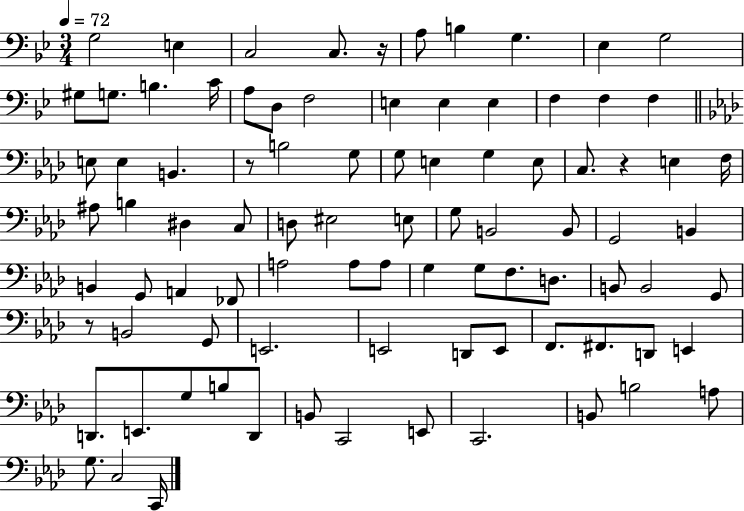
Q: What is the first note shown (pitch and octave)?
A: G3